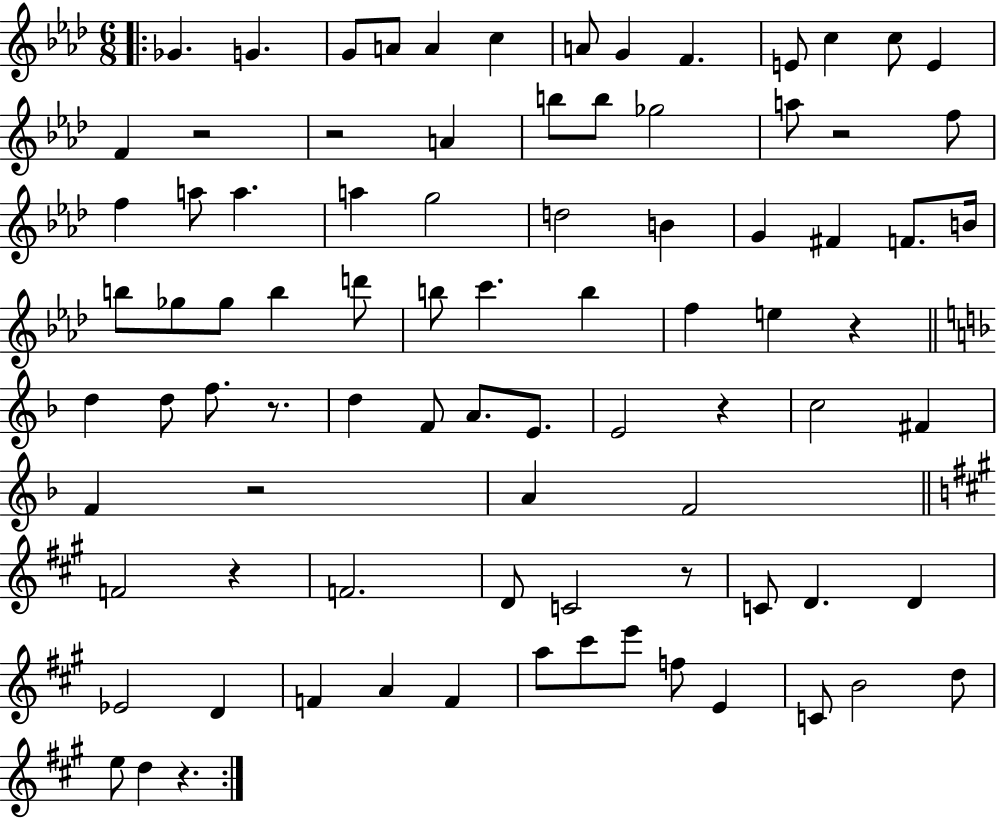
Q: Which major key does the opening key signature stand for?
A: Ab major